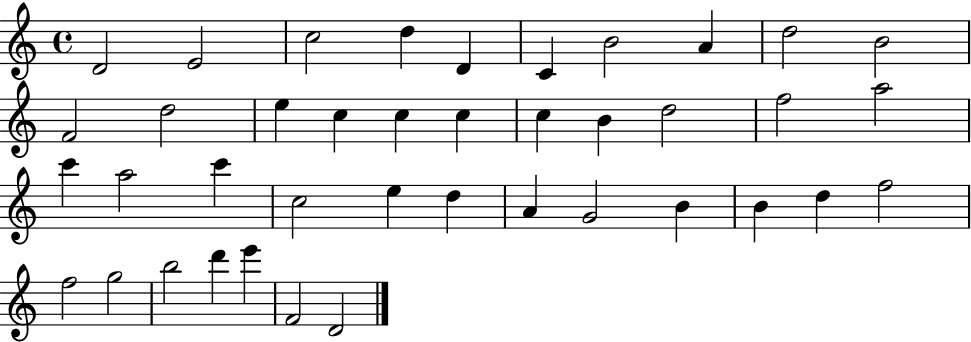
X:1
T:
M:C
L:1/8
K:C
D4 E4 | c4 d2 D2 | C2 B4 A2 | d4 B4 |
F4 d4 | e2 c2 c2 c2 | c2 B2 d4 | f4 a4 |
c'2 a4 c'2 | c4 e2 d2 | A2 G4 B2 | B2 d2 f4 |
f4 g4 | b4 d'2 e'2 | F4 D4 |]